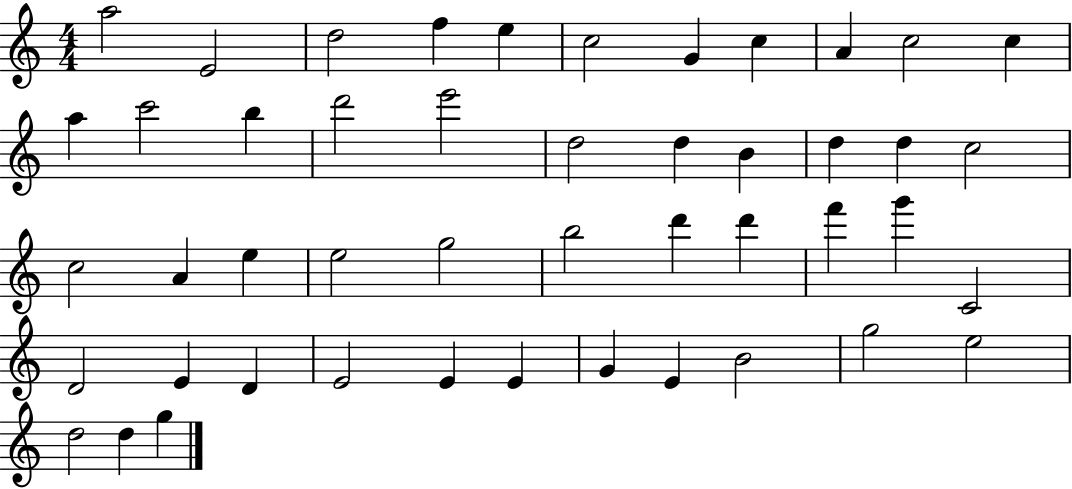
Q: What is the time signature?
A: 4/4